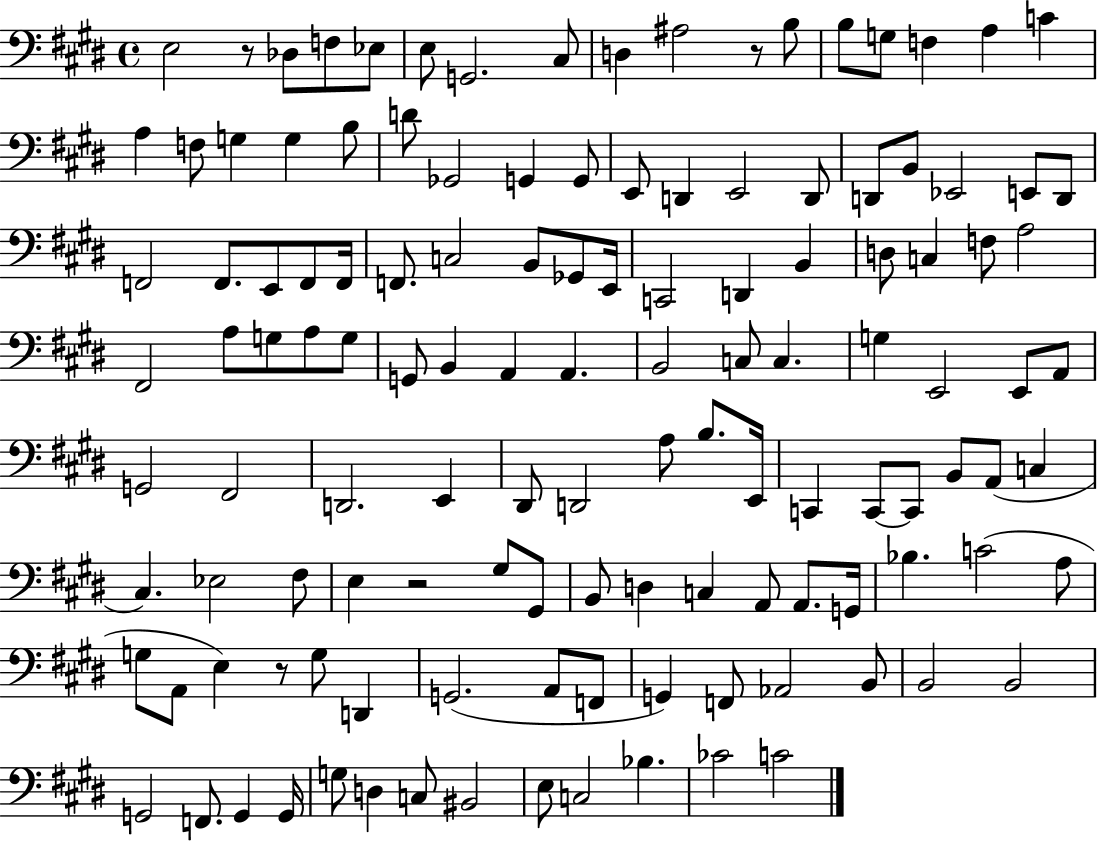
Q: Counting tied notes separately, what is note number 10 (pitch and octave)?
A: B3